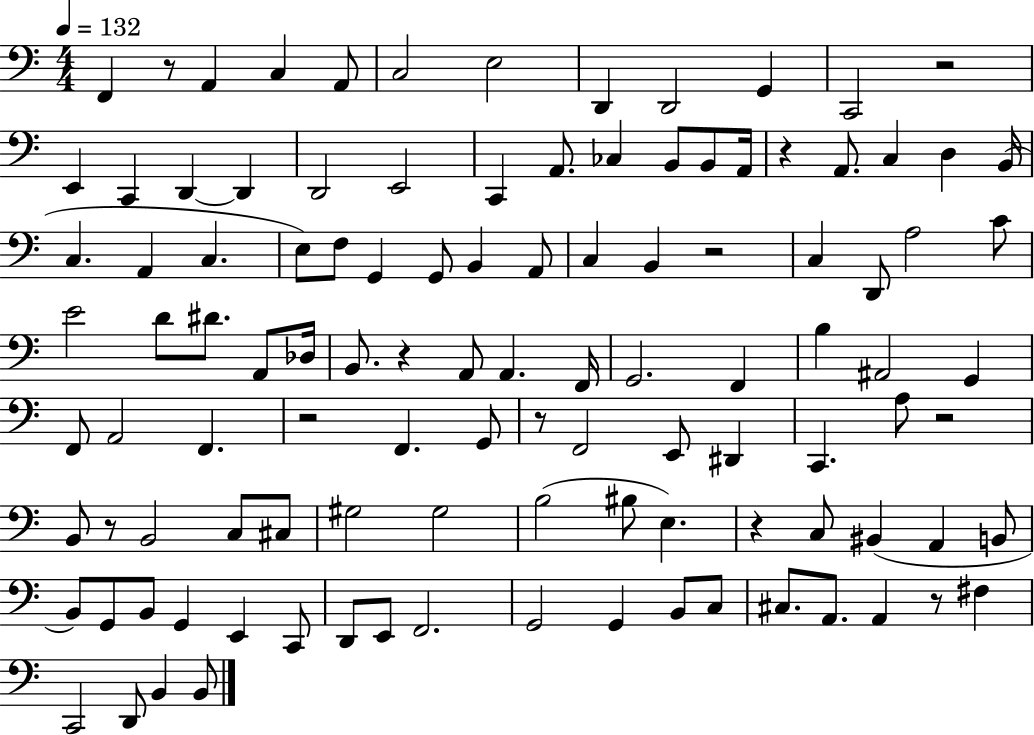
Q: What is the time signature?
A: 4/4